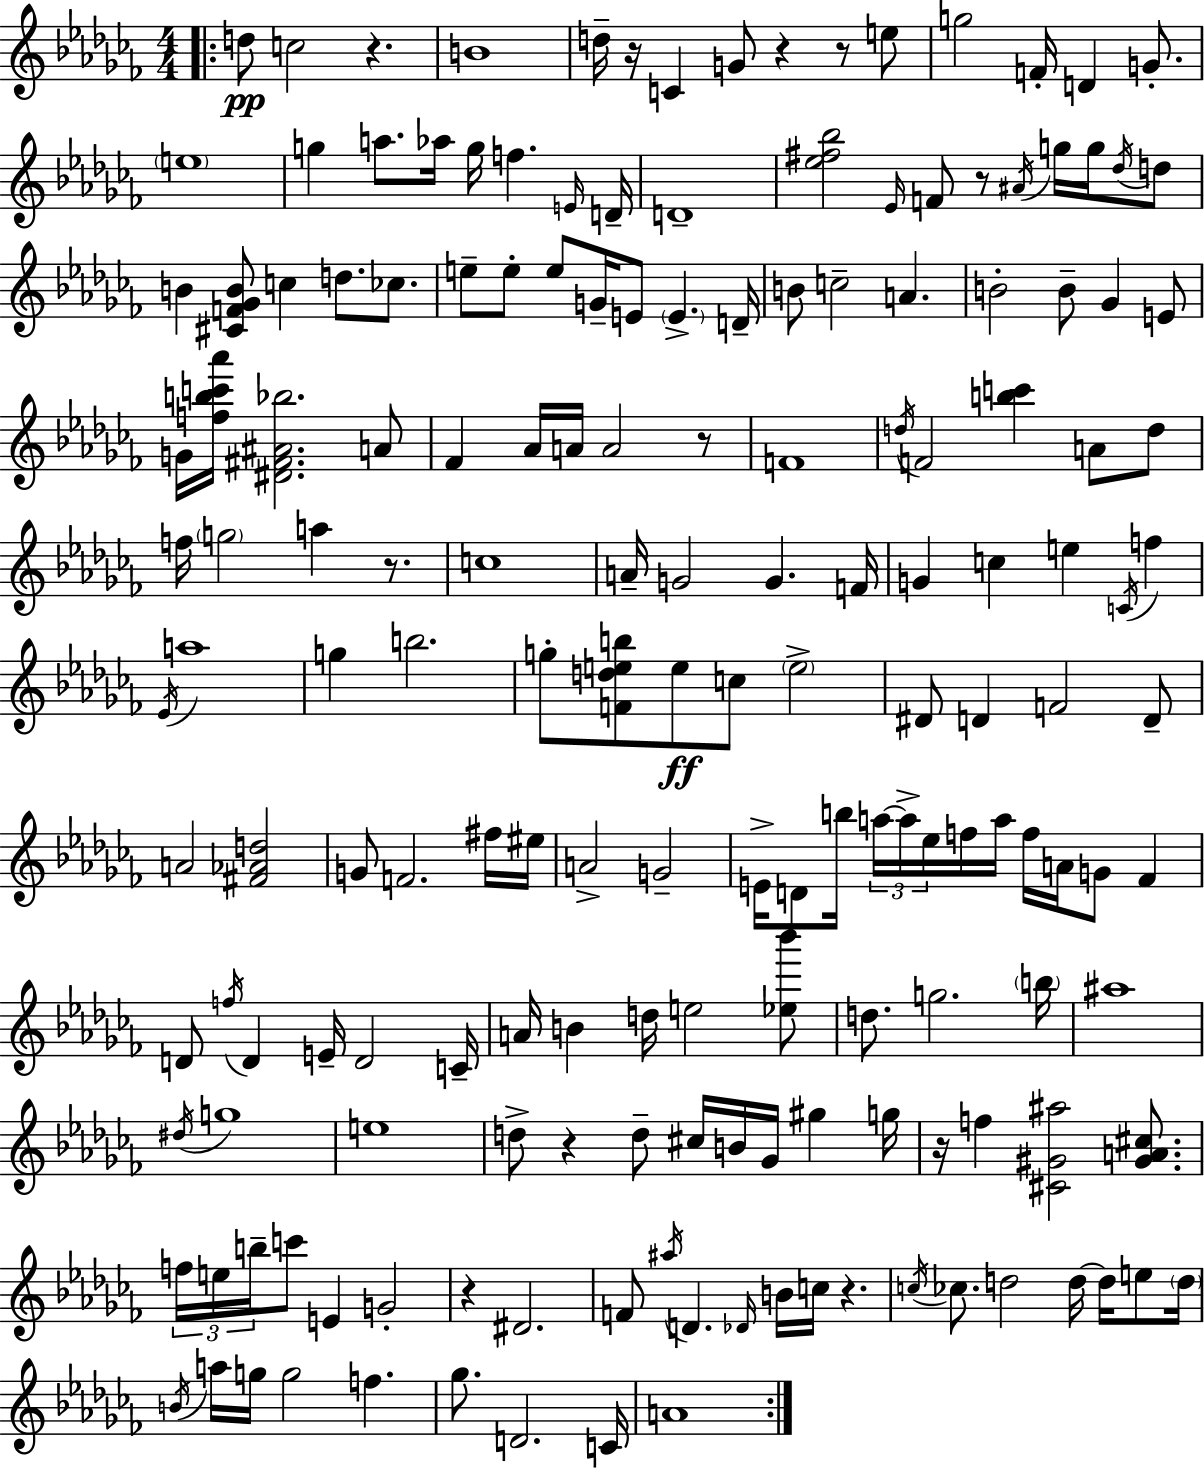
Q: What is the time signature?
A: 4/4